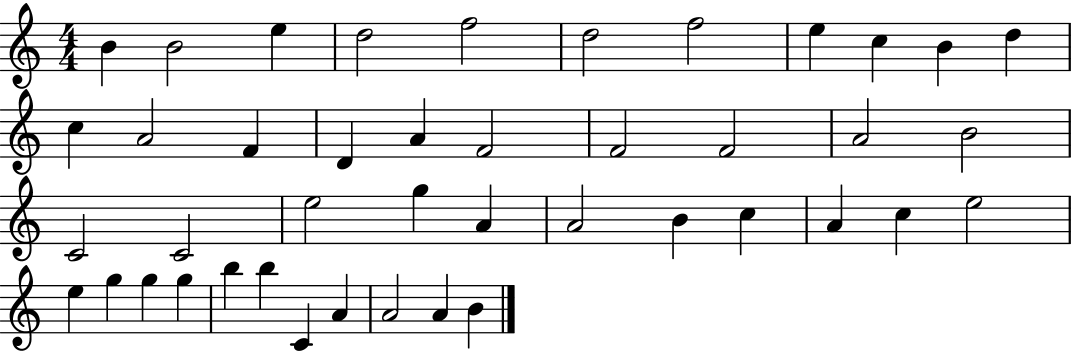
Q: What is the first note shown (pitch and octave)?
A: B4